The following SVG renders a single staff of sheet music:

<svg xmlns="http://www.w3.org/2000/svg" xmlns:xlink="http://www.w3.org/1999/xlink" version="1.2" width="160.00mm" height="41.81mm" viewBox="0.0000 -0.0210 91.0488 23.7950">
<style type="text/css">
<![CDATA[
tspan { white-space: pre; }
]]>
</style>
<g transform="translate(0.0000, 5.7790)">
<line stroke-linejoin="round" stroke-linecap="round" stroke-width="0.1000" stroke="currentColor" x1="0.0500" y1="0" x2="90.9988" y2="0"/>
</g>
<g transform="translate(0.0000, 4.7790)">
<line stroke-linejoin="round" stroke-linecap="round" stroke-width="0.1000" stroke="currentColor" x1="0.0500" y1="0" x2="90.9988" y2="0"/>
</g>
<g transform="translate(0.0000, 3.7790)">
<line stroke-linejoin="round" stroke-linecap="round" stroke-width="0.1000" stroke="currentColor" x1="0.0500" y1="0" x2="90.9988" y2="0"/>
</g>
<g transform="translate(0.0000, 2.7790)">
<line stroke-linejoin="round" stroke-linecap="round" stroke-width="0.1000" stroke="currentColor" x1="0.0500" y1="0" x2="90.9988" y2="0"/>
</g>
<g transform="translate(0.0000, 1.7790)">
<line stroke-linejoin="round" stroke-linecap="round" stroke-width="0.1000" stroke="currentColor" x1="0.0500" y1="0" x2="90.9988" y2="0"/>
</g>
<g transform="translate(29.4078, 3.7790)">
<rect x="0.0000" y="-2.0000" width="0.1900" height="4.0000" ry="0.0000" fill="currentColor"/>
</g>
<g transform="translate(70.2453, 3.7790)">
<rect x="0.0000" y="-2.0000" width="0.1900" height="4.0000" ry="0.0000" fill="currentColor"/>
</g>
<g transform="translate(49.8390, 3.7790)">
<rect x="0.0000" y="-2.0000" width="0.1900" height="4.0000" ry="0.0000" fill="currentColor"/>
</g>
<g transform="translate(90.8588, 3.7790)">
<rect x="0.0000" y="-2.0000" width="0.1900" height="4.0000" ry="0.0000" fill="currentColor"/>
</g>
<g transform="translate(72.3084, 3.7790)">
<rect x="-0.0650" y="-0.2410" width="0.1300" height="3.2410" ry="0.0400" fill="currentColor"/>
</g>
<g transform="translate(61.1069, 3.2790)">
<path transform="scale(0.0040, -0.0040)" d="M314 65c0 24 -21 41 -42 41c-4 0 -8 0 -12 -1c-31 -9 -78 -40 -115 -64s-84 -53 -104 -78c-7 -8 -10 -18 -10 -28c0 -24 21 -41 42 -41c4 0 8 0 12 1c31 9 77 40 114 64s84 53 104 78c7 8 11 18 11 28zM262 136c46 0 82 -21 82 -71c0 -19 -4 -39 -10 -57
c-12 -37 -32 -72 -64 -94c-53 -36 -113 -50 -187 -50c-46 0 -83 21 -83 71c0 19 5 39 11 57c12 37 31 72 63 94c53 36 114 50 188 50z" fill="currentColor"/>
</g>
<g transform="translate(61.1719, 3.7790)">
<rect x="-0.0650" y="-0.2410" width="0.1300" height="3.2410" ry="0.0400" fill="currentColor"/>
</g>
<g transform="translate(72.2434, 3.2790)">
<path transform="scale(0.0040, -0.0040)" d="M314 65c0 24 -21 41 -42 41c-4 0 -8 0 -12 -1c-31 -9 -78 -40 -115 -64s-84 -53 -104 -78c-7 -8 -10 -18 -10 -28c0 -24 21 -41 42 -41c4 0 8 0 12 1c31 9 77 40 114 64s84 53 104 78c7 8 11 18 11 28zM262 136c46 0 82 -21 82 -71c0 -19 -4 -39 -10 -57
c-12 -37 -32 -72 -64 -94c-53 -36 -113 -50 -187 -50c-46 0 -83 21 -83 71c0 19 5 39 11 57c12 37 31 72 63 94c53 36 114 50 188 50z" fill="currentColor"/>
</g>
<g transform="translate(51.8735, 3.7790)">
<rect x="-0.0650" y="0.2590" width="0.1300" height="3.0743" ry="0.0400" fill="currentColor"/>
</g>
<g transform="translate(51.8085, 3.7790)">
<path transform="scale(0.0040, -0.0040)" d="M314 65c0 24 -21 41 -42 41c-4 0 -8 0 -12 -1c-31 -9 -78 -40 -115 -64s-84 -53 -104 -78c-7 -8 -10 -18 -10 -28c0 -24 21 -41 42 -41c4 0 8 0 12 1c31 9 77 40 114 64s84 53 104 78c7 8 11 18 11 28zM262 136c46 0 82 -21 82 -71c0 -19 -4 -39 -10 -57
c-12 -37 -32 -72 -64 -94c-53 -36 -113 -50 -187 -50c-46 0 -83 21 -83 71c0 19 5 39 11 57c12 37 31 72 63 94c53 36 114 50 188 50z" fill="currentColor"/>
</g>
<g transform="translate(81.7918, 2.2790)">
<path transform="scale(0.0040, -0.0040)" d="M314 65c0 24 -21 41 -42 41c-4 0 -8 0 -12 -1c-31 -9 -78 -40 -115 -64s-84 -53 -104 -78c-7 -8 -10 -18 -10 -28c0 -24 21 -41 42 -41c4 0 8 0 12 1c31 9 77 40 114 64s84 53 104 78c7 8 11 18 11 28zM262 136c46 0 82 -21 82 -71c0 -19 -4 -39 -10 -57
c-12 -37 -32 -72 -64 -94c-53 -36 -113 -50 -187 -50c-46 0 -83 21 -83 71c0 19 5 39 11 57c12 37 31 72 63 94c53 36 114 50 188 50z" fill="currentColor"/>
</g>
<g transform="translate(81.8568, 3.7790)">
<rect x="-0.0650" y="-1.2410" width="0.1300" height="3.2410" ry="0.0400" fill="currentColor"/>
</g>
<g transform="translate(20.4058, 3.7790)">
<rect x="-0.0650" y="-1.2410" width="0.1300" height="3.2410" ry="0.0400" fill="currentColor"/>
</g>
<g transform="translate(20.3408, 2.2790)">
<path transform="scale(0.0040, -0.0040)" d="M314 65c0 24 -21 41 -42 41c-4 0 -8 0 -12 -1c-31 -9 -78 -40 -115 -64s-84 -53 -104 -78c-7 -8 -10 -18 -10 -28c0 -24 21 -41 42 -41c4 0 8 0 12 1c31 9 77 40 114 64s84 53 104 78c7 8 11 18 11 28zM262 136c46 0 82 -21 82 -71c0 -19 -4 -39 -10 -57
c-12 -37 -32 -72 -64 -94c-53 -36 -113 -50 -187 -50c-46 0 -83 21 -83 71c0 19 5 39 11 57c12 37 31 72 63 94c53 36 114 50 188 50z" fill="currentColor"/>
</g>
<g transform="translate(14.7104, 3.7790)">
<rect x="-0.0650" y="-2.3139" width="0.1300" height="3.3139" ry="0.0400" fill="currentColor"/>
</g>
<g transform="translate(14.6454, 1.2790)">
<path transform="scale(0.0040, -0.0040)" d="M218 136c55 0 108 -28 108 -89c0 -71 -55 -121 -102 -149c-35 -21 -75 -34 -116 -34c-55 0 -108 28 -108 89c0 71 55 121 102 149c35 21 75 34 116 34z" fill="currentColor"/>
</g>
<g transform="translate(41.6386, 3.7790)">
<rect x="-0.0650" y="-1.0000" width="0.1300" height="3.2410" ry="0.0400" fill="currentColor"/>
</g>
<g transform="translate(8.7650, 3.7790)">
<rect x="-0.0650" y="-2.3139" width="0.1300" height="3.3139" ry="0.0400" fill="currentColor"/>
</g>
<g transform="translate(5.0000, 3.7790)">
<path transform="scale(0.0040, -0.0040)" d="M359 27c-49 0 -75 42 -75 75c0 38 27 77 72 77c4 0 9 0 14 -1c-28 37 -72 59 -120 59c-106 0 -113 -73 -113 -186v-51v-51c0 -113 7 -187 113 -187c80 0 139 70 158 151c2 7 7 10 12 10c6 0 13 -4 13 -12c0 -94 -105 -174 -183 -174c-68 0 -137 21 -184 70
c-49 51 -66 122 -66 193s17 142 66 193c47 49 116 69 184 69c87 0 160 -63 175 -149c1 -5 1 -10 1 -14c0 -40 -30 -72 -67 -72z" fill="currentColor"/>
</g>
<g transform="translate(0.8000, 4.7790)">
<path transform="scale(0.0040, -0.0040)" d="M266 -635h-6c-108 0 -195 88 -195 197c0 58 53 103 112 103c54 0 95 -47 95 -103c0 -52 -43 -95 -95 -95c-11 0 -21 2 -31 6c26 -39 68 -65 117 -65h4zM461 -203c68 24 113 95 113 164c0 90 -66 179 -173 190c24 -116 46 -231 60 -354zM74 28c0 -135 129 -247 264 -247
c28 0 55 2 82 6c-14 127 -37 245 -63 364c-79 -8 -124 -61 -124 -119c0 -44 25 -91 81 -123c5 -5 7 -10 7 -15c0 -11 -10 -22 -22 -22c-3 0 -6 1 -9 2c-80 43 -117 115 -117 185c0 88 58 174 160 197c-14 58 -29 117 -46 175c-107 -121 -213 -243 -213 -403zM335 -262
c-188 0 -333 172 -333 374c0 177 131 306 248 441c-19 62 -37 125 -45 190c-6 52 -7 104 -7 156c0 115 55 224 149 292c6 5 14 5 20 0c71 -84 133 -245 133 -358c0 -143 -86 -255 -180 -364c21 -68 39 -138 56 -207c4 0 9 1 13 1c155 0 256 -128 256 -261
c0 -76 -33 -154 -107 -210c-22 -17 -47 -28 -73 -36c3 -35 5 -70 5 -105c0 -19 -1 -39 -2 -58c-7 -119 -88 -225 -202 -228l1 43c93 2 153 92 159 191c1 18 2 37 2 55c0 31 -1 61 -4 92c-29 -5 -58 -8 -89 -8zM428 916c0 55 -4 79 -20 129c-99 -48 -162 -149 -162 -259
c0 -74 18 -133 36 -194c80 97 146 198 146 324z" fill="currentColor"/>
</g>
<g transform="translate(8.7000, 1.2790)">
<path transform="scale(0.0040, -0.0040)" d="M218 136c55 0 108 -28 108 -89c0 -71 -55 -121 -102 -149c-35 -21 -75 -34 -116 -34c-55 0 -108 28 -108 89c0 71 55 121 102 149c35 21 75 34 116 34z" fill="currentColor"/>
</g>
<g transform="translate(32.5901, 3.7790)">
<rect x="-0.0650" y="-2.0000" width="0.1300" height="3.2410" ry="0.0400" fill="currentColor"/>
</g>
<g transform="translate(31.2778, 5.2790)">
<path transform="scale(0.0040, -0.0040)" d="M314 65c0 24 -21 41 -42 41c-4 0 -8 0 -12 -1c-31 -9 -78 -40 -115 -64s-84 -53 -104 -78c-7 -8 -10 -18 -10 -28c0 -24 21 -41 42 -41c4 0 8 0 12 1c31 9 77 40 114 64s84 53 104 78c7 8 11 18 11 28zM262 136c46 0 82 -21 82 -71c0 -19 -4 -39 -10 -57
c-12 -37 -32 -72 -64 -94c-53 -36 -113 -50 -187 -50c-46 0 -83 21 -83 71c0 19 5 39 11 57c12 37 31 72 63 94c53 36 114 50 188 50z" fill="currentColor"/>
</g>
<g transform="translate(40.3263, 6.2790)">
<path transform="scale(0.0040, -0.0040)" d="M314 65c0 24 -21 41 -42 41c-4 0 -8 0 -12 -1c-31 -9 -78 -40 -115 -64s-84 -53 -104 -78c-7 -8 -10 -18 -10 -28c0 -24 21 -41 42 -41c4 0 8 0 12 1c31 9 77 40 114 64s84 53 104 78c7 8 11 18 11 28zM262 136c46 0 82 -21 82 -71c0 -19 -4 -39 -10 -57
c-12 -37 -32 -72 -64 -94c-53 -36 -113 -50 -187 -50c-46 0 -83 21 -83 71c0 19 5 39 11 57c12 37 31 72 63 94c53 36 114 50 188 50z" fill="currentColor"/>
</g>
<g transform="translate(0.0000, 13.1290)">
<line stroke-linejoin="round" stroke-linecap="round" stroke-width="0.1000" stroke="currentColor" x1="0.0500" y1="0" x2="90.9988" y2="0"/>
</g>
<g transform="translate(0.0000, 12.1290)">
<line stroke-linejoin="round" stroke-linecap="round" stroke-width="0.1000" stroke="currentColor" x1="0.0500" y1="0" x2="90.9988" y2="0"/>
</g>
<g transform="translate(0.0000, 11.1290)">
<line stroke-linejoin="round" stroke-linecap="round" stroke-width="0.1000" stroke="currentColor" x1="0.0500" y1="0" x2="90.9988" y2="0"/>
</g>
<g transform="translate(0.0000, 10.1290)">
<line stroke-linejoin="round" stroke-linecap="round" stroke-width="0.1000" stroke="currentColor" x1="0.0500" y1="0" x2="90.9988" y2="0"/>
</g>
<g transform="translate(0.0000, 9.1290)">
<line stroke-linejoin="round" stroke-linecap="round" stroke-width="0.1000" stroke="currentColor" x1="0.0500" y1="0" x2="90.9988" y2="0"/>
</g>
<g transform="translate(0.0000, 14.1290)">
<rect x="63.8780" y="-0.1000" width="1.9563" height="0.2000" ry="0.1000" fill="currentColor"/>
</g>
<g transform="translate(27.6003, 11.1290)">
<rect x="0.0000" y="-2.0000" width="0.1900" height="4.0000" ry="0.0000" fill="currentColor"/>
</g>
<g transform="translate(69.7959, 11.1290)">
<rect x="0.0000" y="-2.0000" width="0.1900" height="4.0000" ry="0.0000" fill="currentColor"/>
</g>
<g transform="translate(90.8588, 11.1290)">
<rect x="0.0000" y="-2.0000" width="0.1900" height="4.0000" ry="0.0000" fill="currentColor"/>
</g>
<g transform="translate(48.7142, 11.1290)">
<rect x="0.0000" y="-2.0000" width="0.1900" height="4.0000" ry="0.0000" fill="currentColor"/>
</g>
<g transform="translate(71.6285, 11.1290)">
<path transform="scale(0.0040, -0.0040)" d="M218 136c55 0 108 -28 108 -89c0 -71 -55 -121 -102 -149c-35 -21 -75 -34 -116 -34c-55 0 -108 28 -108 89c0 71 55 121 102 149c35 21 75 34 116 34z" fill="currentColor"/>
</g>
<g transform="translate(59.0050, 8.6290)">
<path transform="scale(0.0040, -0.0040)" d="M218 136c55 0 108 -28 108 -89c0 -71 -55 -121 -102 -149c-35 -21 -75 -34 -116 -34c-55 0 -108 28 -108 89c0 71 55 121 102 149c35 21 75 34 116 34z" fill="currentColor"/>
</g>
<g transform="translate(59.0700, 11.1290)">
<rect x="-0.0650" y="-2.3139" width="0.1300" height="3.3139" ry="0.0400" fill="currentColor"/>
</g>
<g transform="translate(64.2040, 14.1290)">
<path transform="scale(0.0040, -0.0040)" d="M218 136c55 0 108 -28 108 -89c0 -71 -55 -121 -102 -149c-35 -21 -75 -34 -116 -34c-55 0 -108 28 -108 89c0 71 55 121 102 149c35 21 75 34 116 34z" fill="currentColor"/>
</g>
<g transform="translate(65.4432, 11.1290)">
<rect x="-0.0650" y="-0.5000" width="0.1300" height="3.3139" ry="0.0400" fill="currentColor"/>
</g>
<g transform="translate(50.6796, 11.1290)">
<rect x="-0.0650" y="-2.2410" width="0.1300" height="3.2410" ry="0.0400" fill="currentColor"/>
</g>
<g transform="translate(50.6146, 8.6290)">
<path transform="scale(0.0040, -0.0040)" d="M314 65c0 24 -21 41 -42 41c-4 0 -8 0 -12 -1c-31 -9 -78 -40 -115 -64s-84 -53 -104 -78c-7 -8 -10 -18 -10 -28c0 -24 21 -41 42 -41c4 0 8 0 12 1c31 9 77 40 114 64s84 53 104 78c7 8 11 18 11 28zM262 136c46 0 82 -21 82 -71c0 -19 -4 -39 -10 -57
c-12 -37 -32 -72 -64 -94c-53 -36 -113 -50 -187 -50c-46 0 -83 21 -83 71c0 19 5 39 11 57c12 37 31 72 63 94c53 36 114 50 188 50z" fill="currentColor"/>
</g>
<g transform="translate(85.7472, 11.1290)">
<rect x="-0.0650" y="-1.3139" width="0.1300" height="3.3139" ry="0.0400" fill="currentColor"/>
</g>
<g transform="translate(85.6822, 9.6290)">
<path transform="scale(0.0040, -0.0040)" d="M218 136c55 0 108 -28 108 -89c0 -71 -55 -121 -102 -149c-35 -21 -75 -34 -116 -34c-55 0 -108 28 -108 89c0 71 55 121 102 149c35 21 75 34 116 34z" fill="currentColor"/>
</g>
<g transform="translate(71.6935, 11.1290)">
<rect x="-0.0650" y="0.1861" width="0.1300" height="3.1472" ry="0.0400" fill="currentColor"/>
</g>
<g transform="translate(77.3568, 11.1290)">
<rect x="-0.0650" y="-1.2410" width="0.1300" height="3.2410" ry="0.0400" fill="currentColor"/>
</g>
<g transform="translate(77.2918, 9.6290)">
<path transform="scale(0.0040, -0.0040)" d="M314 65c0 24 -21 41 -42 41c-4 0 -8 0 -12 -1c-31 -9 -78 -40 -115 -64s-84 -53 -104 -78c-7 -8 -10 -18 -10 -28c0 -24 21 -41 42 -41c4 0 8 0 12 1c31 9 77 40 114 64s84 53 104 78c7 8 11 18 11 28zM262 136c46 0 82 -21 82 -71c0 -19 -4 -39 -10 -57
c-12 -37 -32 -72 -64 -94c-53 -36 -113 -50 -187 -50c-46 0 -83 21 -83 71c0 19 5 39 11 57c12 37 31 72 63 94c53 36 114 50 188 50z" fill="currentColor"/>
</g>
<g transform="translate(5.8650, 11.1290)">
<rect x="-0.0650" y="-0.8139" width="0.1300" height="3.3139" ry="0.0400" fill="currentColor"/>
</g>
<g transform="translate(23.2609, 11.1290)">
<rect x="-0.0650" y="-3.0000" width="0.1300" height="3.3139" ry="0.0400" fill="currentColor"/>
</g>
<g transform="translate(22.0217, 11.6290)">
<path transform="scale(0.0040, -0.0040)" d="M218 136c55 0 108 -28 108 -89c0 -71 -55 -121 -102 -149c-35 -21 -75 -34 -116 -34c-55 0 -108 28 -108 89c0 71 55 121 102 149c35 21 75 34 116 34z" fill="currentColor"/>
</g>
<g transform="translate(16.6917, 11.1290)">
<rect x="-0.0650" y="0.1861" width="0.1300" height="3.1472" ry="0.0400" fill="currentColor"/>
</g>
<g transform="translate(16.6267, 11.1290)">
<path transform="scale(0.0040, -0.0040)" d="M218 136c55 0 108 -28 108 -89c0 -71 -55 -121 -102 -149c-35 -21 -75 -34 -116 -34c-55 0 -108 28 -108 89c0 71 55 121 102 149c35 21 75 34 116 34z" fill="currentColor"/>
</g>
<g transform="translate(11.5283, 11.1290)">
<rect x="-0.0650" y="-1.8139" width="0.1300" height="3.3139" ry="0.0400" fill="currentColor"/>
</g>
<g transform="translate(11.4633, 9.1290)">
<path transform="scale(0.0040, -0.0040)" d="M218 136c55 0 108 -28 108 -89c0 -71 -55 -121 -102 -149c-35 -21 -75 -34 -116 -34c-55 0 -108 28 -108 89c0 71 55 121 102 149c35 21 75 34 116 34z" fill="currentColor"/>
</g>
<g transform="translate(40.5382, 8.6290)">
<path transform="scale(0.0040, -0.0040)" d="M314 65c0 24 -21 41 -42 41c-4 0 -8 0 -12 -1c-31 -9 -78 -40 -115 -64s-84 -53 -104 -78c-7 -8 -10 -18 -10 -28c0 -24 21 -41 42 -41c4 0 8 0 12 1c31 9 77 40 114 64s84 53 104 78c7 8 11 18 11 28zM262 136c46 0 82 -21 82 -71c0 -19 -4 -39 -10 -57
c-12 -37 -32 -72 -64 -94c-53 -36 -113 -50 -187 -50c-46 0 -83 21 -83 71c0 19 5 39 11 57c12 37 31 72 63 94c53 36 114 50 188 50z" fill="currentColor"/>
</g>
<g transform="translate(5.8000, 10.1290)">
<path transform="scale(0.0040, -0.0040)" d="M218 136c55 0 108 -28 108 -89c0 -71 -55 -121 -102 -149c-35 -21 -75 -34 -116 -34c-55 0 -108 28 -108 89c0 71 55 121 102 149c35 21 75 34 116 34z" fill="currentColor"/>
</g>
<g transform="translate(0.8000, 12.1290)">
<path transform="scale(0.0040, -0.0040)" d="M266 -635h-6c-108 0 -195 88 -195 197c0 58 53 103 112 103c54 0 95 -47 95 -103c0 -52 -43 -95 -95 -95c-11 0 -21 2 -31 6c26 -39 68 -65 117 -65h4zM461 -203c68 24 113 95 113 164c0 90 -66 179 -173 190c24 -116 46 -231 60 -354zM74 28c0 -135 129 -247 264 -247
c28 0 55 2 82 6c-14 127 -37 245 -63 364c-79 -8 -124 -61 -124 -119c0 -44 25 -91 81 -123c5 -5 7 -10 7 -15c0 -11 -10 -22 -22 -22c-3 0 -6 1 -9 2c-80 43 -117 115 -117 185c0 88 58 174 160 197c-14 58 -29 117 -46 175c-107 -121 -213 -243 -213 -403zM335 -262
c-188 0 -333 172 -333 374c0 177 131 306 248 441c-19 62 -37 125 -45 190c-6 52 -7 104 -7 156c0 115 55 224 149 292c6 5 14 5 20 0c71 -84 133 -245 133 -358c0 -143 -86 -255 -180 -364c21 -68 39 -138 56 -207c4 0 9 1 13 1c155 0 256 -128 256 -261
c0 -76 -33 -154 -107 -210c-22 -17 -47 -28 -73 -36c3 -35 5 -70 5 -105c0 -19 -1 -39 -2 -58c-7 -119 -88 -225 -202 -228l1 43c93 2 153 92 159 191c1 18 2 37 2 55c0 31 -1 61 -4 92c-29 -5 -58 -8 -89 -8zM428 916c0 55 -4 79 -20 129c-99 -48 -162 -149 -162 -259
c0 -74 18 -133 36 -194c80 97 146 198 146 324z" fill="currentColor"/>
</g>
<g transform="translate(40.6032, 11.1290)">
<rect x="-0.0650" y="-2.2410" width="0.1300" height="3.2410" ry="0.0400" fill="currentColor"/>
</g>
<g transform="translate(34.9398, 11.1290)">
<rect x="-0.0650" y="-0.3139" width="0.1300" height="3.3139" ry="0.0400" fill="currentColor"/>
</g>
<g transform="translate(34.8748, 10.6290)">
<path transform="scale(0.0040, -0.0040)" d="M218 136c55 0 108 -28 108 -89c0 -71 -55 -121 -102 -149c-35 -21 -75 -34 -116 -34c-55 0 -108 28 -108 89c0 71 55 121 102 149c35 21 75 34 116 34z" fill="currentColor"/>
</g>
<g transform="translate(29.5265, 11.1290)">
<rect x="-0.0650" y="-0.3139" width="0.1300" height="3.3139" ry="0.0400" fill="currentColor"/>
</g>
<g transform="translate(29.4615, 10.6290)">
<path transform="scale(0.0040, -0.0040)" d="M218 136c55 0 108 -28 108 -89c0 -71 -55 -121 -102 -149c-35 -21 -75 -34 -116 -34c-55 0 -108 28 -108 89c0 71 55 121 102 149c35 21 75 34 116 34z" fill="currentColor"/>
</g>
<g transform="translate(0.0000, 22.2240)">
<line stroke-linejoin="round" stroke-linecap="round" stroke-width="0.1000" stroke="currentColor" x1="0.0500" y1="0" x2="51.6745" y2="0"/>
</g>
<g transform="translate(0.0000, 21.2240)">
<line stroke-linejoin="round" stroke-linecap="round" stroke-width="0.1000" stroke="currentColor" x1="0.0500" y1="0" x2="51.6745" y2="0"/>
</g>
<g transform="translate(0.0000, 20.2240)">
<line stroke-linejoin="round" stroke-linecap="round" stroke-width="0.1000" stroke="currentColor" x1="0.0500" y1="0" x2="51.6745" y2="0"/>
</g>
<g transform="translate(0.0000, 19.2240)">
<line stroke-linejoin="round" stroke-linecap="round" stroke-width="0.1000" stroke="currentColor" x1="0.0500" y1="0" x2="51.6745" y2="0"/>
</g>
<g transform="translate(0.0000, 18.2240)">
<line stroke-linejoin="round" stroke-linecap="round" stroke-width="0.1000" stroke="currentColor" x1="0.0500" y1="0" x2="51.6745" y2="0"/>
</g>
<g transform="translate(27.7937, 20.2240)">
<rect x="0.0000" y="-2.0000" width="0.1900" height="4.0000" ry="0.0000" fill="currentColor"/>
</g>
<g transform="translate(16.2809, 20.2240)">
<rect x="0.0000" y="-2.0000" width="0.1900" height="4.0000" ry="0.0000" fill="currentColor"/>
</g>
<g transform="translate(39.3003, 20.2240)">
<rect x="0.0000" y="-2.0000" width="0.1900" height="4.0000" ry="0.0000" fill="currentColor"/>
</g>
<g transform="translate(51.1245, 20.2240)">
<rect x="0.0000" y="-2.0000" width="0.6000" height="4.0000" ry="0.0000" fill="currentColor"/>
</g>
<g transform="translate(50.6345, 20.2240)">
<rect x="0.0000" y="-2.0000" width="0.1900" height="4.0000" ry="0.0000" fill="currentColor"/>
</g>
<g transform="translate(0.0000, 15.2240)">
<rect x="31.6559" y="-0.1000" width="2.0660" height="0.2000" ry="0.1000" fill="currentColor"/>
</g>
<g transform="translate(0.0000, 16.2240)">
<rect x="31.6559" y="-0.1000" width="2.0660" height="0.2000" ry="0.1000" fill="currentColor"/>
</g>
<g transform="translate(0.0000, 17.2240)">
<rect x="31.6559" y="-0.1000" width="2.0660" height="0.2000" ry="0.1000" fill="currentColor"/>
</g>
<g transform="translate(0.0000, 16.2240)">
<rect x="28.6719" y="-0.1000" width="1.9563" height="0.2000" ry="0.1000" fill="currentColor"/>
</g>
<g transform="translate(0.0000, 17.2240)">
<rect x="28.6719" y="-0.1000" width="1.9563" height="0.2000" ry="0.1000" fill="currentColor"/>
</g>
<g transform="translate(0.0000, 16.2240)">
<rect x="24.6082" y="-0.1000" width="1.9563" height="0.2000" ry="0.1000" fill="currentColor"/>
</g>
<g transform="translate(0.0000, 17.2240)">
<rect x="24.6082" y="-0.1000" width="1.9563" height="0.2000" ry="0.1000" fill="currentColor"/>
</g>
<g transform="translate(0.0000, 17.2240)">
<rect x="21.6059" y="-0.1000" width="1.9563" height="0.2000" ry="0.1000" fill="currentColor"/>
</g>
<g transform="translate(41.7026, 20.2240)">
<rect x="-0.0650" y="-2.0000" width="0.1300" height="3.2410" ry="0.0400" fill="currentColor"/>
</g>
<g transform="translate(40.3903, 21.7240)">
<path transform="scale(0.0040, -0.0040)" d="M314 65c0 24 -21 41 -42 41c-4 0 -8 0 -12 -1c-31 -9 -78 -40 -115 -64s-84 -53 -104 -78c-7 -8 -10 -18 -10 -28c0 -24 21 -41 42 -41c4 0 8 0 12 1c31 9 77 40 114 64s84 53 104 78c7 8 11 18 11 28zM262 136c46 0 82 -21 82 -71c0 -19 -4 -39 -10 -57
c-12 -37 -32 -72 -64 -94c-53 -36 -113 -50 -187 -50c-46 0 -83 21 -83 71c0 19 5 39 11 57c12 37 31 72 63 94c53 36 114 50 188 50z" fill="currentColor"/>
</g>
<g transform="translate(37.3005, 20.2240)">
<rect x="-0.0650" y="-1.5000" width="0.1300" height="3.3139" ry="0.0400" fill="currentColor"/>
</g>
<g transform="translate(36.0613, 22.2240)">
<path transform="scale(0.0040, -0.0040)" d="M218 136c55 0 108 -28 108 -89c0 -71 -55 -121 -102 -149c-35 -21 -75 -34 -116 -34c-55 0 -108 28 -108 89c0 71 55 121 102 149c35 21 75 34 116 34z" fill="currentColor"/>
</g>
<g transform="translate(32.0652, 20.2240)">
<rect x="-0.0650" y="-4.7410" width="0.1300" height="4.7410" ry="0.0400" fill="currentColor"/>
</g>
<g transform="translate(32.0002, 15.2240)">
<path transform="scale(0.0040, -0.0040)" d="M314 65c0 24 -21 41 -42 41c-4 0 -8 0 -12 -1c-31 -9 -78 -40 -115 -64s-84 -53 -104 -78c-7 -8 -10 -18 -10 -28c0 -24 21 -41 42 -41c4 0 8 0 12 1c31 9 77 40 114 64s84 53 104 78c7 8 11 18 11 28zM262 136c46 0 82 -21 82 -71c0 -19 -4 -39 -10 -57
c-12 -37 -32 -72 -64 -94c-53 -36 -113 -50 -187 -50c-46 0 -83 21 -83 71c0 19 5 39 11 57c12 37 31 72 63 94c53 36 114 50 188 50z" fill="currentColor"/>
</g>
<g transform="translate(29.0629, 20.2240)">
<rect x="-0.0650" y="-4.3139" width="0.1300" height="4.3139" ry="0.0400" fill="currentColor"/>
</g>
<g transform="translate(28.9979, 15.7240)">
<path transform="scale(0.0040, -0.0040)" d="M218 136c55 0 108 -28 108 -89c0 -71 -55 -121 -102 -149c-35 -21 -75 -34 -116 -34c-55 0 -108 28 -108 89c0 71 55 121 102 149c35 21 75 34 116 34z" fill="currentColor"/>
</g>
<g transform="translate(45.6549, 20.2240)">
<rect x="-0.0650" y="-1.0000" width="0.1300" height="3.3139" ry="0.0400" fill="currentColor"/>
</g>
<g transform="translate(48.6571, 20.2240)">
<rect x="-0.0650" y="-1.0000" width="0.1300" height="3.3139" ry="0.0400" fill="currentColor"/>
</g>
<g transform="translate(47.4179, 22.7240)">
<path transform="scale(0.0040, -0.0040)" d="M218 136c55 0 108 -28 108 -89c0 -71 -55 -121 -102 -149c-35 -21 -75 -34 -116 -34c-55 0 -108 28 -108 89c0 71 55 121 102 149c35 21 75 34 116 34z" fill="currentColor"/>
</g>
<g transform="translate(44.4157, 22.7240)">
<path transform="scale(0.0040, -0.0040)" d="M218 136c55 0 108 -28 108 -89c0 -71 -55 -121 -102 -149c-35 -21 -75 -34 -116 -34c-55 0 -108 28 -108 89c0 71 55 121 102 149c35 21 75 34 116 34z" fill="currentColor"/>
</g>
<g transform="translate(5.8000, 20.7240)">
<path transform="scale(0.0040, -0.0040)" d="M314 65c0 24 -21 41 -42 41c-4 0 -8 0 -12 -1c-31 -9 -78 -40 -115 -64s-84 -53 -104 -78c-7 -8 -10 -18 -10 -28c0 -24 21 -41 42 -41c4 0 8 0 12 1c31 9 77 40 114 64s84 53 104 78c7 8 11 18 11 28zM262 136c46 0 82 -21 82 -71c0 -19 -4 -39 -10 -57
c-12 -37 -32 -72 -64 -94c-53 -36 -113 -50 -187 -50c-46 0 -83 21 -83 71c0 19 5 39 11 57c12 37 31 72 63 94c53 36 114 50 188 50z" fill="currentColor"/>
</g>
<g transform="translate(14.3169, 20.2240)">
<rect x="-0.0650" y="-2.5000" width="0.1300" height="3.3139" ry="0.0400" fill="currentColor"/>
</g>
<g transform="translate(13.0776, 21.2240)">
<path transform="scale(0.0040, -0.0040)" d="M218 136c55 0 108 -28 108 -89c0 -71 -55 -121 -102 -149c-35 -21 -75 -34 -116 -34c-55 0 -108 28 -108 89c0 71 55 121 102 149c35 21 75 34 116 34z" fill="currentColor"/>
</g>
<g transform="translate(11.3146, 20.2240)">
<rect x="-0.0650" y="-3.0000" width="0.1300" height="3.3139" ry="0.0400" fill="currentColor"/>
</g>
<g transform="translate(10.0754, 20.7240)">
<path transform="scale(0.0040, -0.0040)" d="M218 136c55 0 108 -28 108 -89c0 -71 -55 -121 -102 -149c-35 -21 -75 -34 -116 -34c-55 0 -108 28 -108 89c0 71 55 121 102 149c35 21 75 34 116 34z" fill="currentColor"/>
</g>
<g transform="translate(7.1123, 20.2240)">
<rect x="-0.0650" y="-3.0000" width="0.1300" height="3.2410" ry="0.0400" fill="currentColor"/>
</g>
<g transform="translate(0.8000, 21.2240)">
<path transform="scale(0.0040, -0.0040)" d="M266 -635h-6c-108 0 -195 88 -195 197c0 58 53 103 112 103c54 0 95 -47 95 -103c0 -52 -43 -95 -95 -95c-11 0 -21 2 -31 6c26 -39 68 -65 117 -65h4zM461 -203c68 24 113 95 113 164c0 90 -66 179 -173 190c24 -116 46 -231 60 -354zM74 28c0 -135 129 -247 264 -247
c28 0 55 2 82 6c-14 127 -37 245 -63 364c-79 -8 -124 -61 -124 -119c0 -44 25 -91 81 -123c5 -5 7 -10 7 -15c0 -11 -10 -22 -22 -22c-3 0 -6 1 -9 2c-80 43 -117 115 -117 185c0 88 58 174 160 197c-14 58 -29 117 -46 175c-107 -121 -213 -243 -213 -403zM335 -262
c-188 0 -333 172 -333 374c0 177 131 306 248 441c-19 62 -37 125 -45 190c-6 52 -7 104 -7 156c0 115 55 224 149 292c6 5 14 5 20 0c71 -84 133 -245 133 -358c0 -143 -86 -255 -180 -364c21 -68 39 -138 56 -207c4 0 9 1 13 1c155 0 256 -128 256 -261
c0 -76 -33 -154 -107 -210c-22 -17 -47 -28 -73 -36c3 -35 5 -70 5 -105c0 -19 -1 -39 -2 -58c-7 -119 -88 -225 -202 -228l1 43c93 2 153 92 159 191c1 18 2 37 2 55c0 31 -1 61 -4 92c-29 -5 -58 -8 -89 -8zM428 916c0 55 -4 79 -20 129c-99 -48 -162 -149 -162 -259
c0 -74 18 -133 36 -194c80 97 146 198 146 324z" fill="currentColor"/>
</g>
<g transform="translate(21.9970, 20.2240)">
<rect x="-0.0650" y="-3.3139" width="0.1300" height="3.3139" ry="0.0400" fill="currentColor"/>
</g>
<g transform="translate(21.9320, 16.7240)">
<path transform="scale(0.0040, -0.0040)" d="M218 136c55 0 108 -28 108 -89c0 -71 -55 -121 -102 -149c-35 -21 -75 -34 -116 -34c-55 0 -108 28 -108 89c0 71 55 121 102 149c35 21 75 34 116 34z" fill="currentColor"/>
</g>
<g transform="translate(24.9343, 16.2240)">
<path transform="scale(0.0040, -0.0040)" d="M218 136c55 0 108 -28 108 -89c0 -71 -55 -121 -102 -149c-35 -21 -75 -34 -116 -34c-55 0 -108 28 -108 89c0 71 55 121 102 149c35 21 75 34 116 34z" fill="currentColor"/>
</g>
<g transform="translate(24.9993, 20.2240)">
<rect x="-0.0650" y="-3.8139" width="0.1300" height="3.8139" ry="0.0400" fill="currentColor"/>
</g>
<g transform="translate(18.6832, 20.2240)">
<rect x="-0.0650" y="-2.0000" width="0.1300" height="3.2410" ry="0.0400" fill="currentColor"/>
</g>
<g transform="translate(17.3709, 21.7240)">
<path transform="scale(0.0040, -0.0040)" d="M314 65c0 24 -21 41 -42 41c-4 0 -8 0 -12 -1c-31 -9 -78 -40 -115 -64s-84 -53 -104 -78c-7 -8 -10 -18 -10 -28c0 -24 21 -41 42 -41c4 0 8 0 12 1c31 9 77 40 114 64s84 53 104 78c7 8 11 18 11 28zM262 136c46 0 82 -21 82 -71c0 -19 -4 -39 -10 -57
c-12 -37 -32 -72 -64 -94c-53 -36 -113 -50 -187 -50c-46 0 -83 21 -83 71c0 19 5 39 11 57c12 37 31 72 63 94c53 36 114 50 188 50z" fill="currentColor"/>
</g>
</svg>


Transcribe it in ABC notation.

X:1
T:
M:C
L:1/8
K:C
g2 g2 e4 | F4 D4 | B4 c4 | c4 e4 |
d2 f2 B2 A2 | c2 c2 g4 | g4 g2 C2 | B2 e4 e2 |
A4 A2 G2 | F4 b2 c'2 | d'2 e'4 E2 | F4 D2 D2 |]